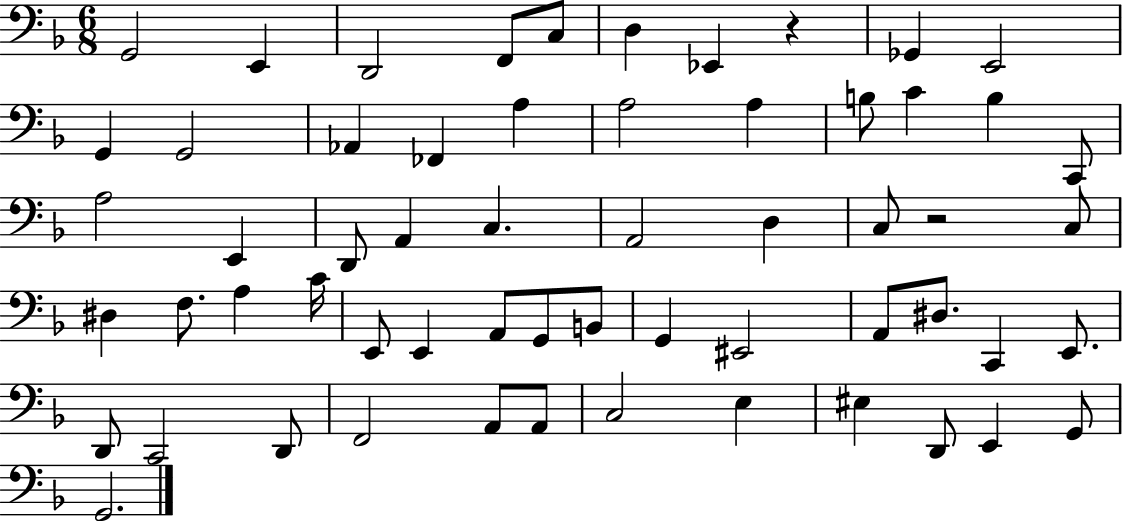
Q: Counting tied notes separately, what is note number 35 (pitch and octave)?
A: E2